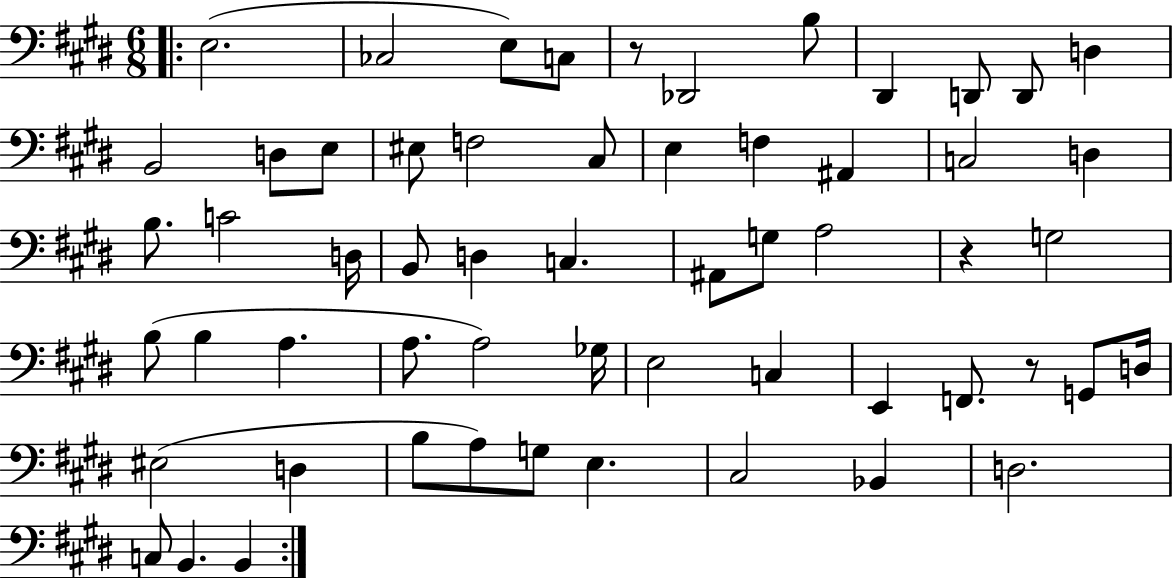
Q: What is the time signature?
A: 6/8